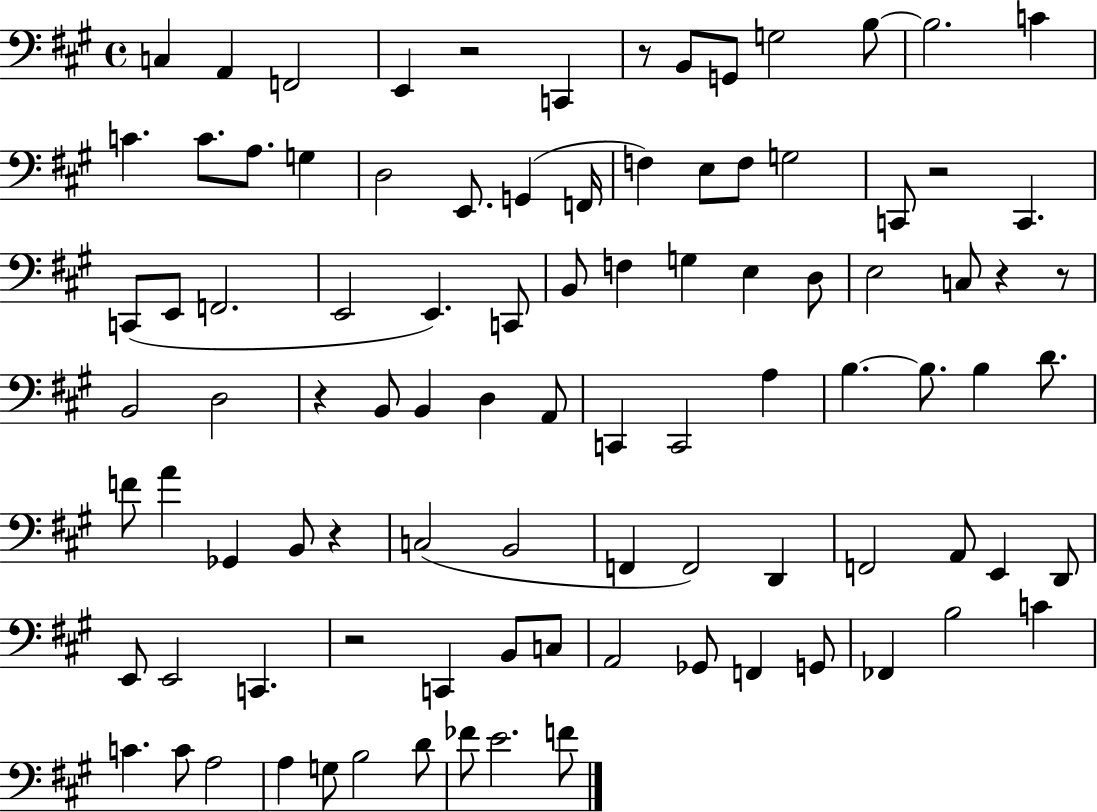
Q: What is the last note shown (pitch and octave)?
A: F4